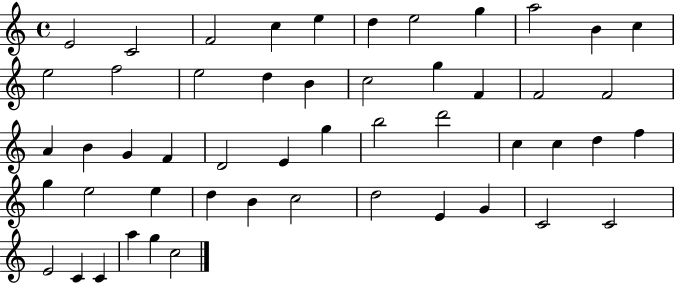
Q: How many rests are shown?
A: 0